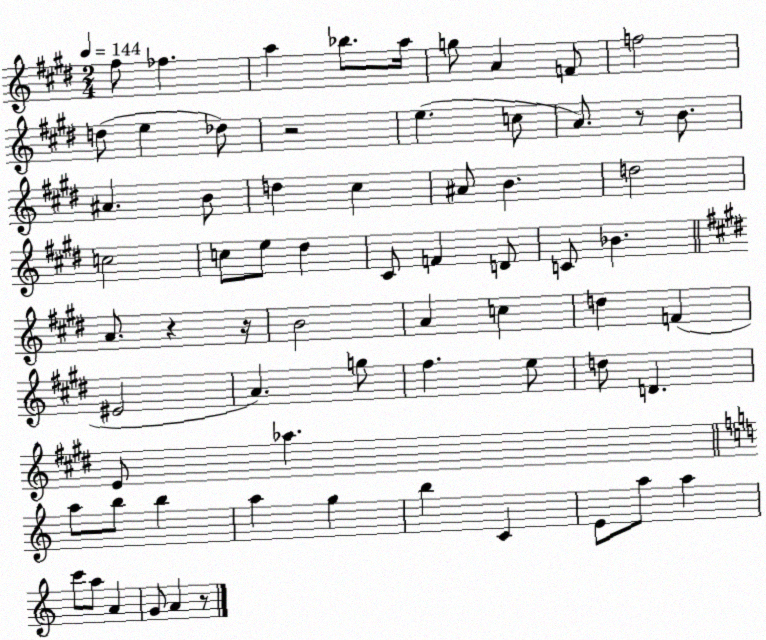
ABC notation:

X:1
T:
M:2/4
L:1/8
Q:1/4=144
K:E
f _f3 | a2 _b3/2 a/2 | =g A2 =F | =f4 |
(=d e2 _d) | z4 | (e3 =c | A3/2) z B3/2 |
^A3 B | =d2 c2 | ^A B3 | =d4 |
=c4 | =c e d2 | C =F2 =D | =C _B3 ||
K:E
A3/2 z2 z/2 | B4 | A2 =c2 | =d2 (=F2 |
^E4 | A3) =g | f3 e | =d =D3 |
E _a3 ||
K:C
a b b2 | a2 g2 | b2 C2 | E a a2 |
c' a A2 | G A2 z |]